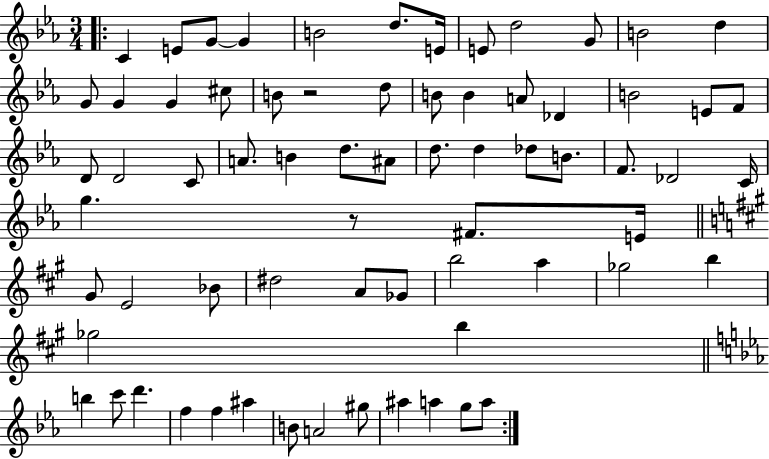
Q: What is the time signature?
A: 3/4